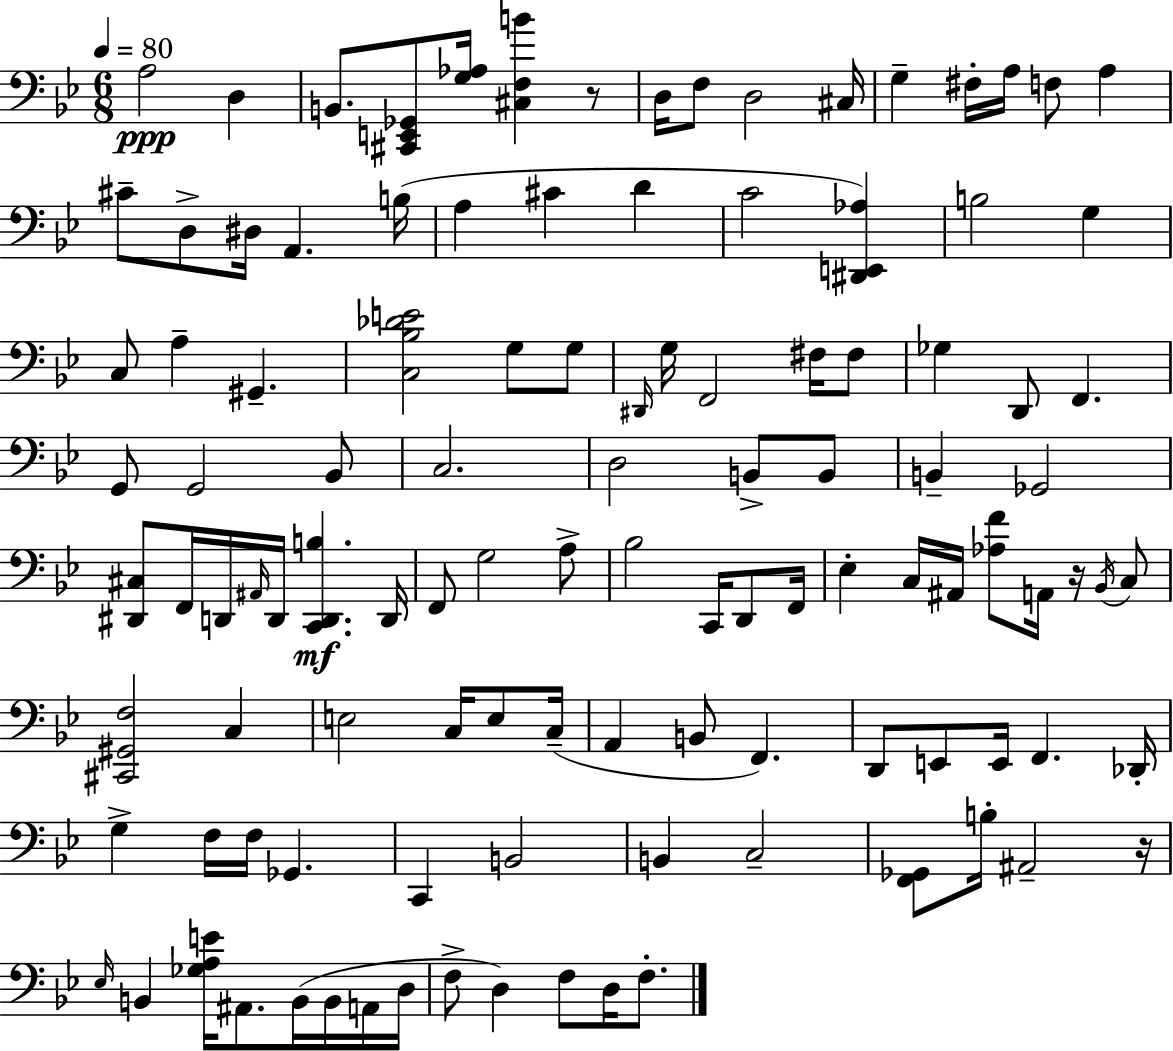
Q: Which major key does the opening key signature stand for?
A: Bb major